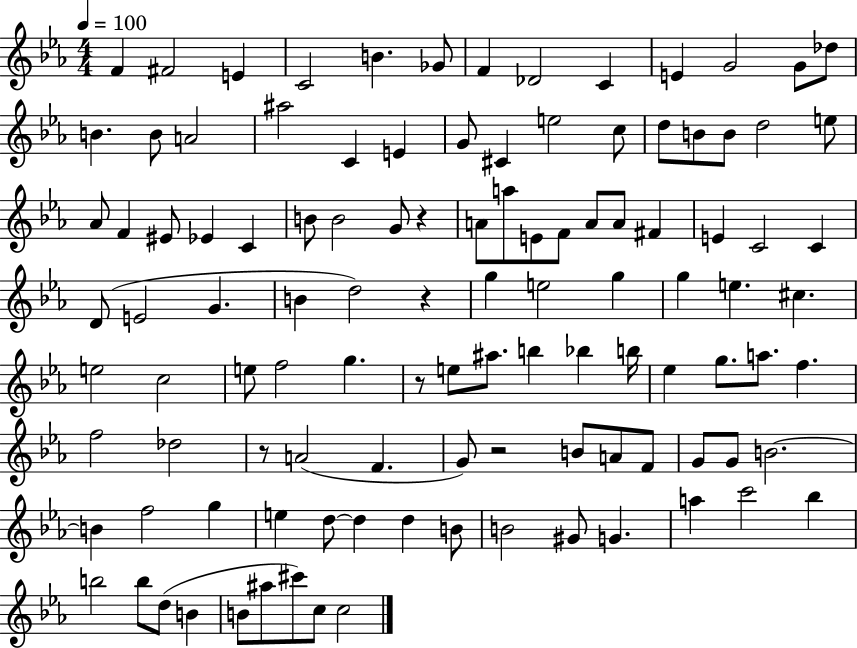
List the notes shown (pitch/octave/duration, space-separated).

F4/q F#4/h E4/q C4/h B4/q. Gb4/e F4/q Db4/h C4/q E4/q G4/h G4/e Db5/e B4/q. B4/e A4/h A#5/h C4/q E4/q G4/e C#4/q E5/h C5/e D5/e B4/e B4/e D5/h E5/e Ab4/e F4/q E#4/e Eb4/q C4/q B4/e B4/h G4/e R/q A4/e A5/e E4/e F4/e A4/e A4/e F#4/q E4/q C4/h C4/q D4/e E4/h G4/q. B4/q D5/h R/q G5/q E5/h G5/q G5/q E5/q. C#5/q. E5/h C5/h E5/e F5/h G5/q. R/e E5/e A#5/e. B5/q Bb5/q B5/s Eb5/q G5/e. A5/e. F5/q. F5/h Db5/h R/e A4/h F4/q. G4/e R/h B4/e A4/e F4/e G4/e G4/e B4/h. B4/q F5/h G5/q E5/q D5/e D5/q D5/q B4/e B4/h G#4/e G4/q. A5/q C6/h Bb5/q B5/h B5/e D5/e B4/q B4/e A#5/e C#6/e C5/e C5/h